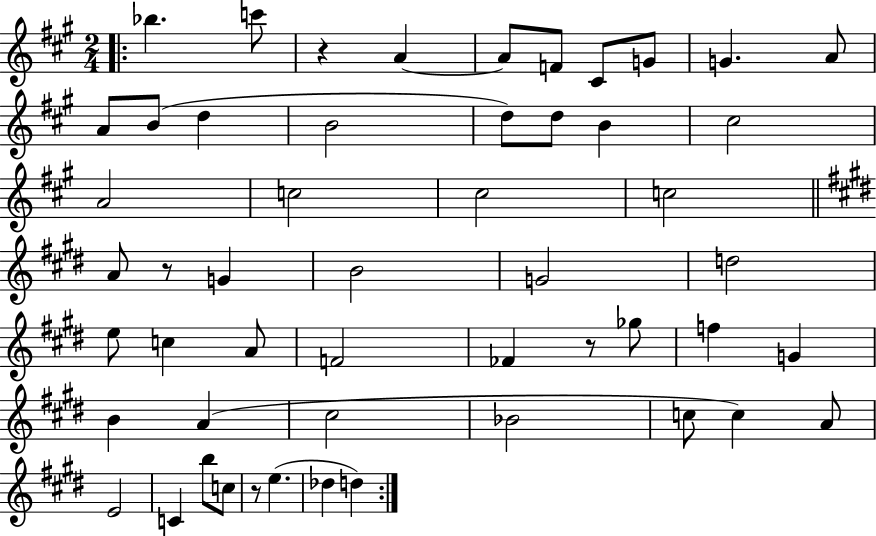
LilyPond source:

{
  \clef treble
  \numericTimeSignature
  \time 2/4
  \key a \major
  \repeat volta 2 { \bar ".|:" bes''4. c'''8 | r4 a'4~ | a'8 f'8 cis'8 g'8 | g'4. a'8 | \break a'8 b'8( d''4 | b'2 | d''8) d''8 b'4 | cis''2 | \break a'2 | c''2 | cis''2 | c''2 | \break \bar "||" \break \key e \major a'8 r8 g'4 | b'2 | g'2 | d''2 | \break e''8 c''4 a'8 | f'2 | fes'4 r8 ges''8 | f''4 g'4 | \break b'4 a'4( | cis''2 | bes'2 | c''8 c''4) a'8 | \break e'2 | c'4 b''8 c''8 | r8 e''4.( | des''4 d''4) | \break }
}